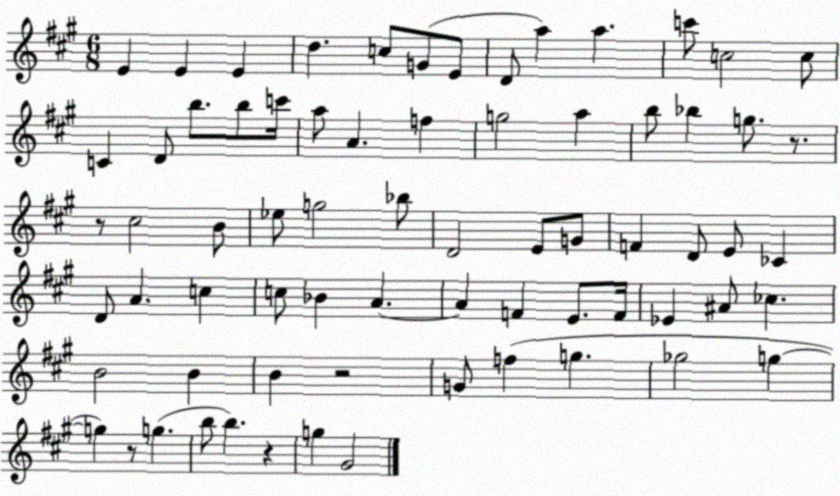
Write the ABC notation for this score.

X:1
T:
M:6/8
L:1/8
K:A
E2 E2 E2 | d3 =c (=G E | D a2) a3 | =c' =c4 =c |
=C2 D b3/2 b =c'/2 | a A3 =f2 | =g4 a2 | b _b2 =g3/2 z3/2 |
z c4 B | _e =g4 _b | D4 E =G | =F2 D E _C2 |
D A3 =c2 | =c _B2 A3- | A2 =F2 E3/2 =F/2 | _E2 ^A _c3 |
B4 B2 | B2 z4 | =G (=f2 =g3 | _g4 =g2- |
=g2) z (=g3 | b b3) z2 | =g2 ^G4 |]